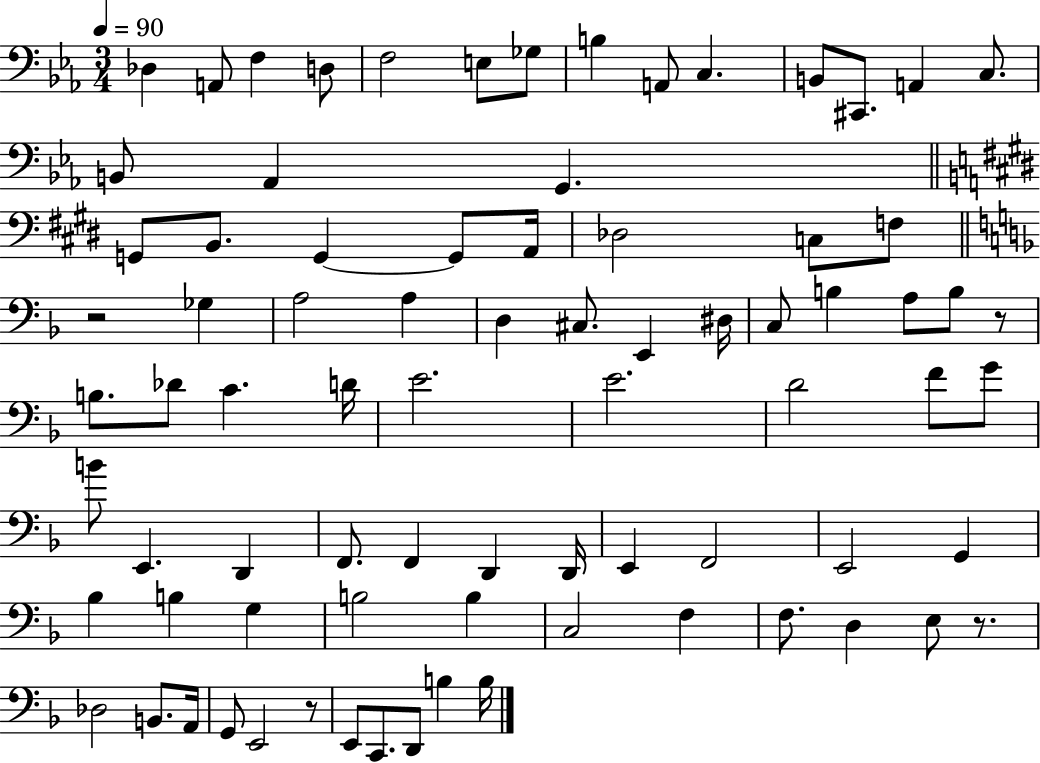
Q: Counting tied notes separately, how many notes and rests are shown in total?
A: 80